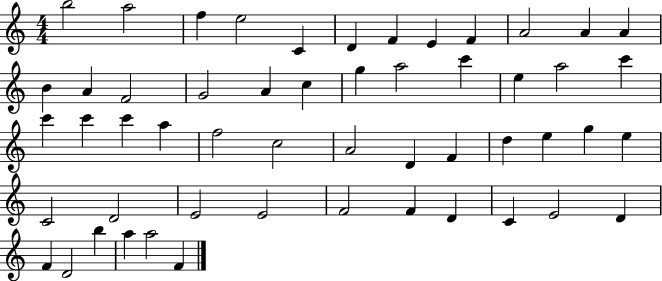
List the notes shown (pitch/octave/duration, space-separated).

B5/h A5/h F5/q E5/h C4/q D4/q F4/q E4/q F4/q A4/h A4/q A4/q B4/q A4/q F4/h G4/h A4/q C5/q G5/q A5/h C6/q E5/q A5/h C6/q C6/q C6/q C6/q A5/q F5/h C5/h A4/h D4/q F4/q D5/q E5/q G5/q E5/q C4/h D4/h E4/h E4/h F4/h F4/q D4/q C4/q E4/h D4/q F4/q D4/h B5/q A5/q A5/h F4/q